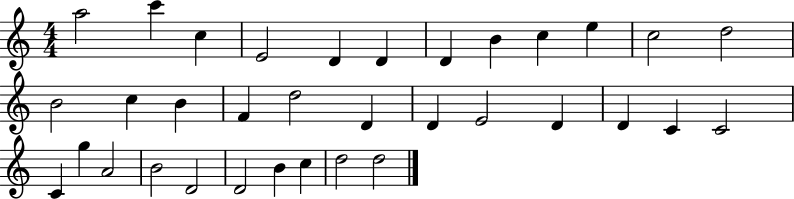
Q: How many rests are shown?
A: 0